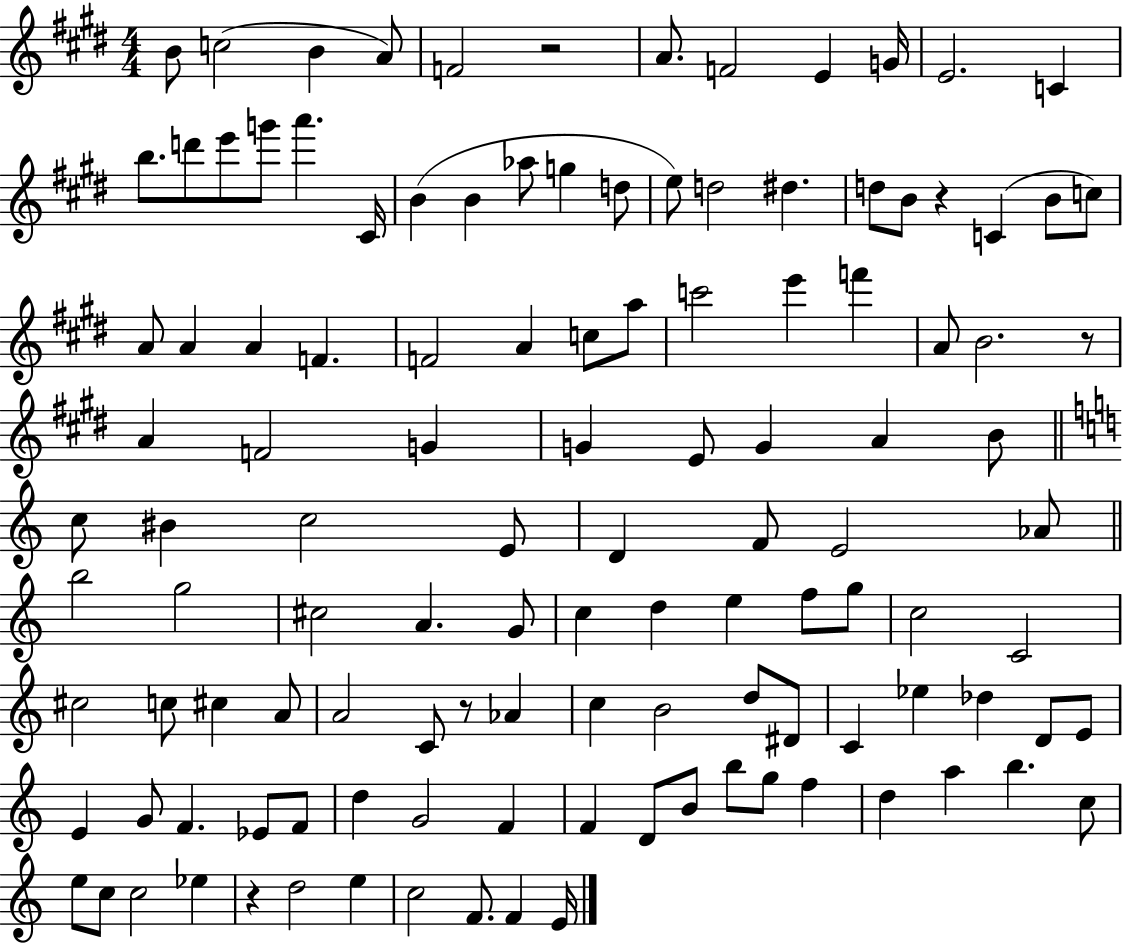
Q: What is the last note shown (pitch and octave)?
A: E4